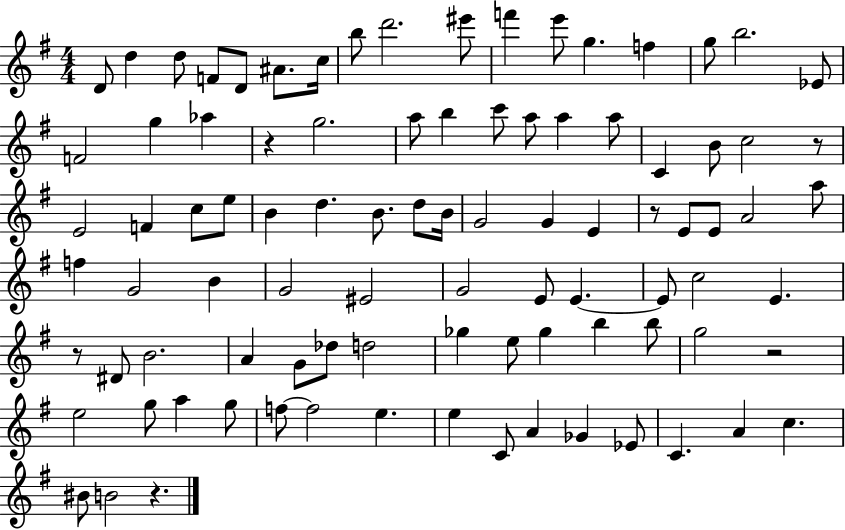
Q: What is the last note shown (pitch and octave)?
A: B4